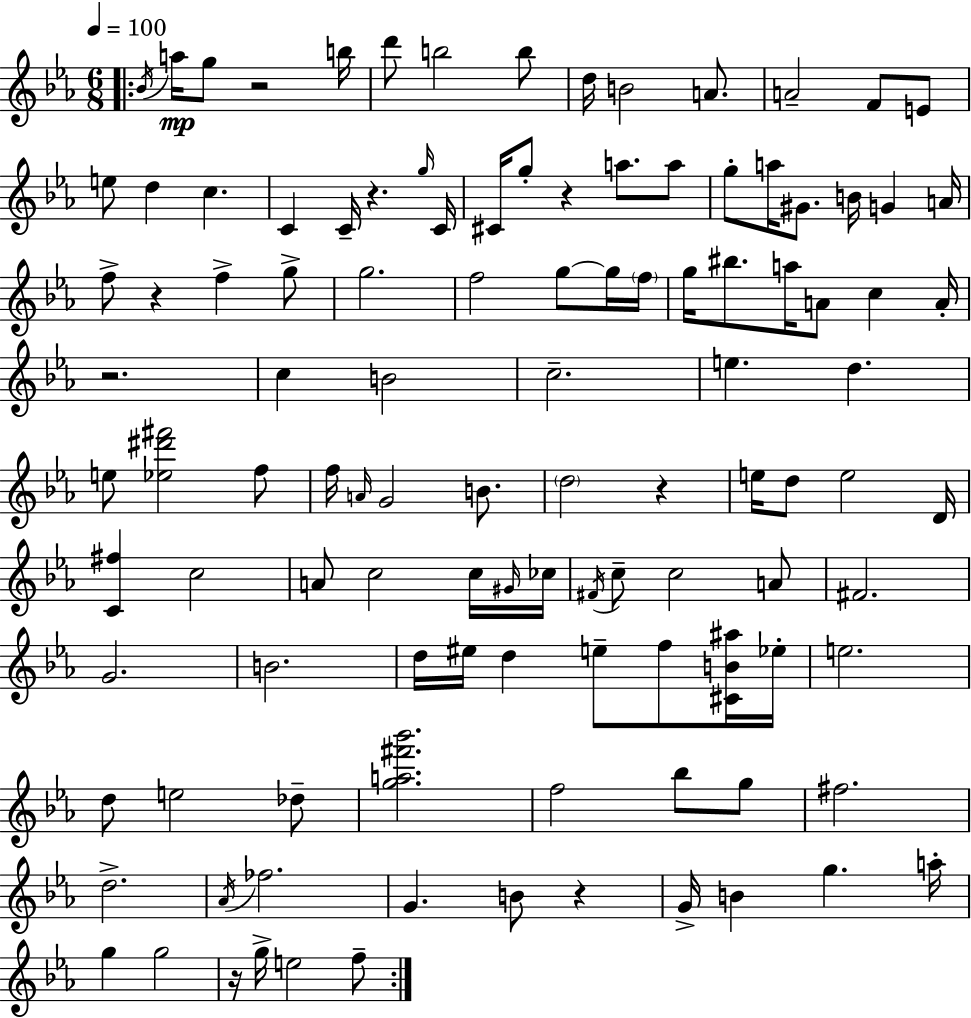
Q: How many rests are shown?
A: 8